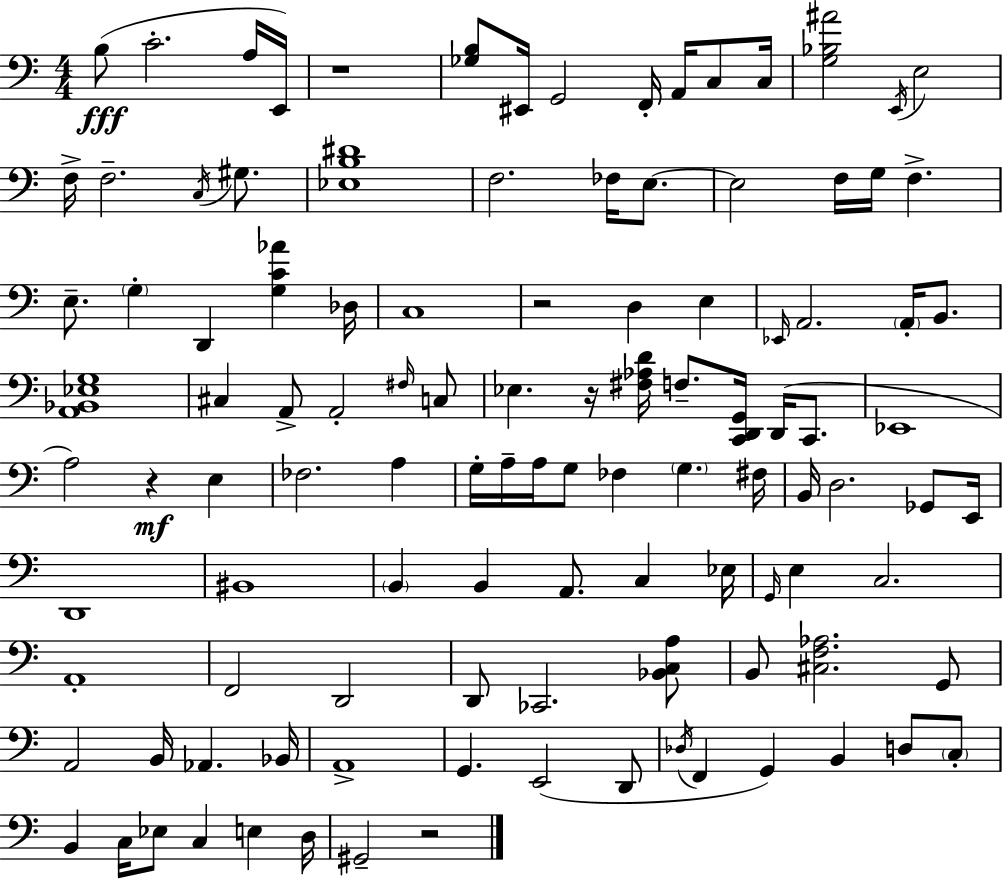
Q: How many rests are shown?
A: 5